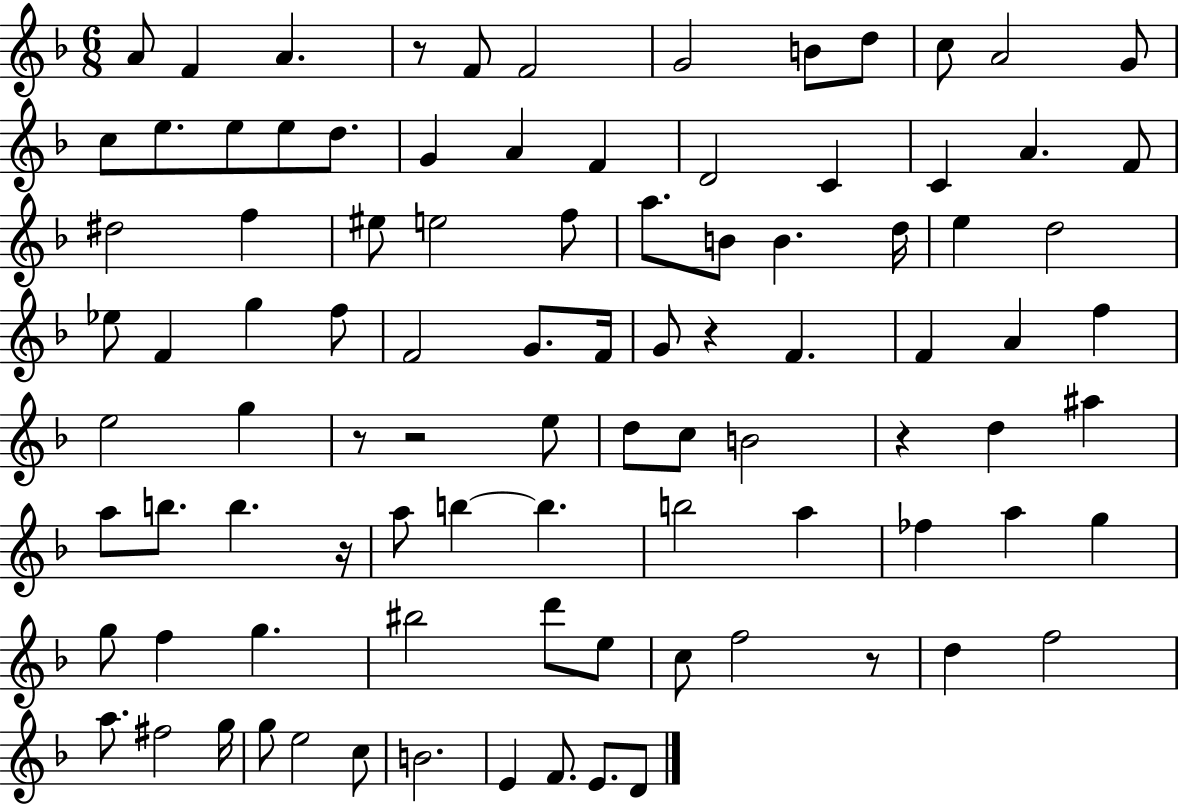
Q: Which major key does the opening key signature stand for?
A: F major